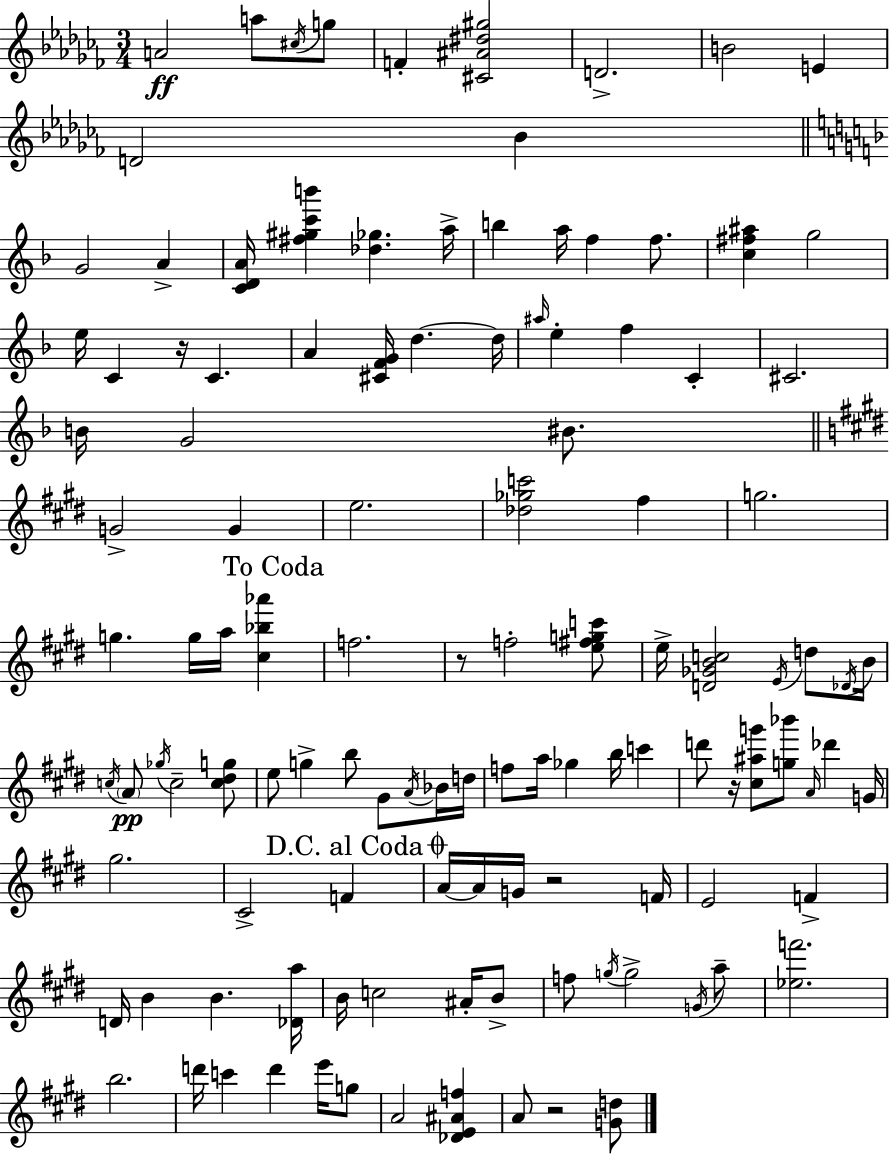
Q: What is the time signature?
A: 3/4